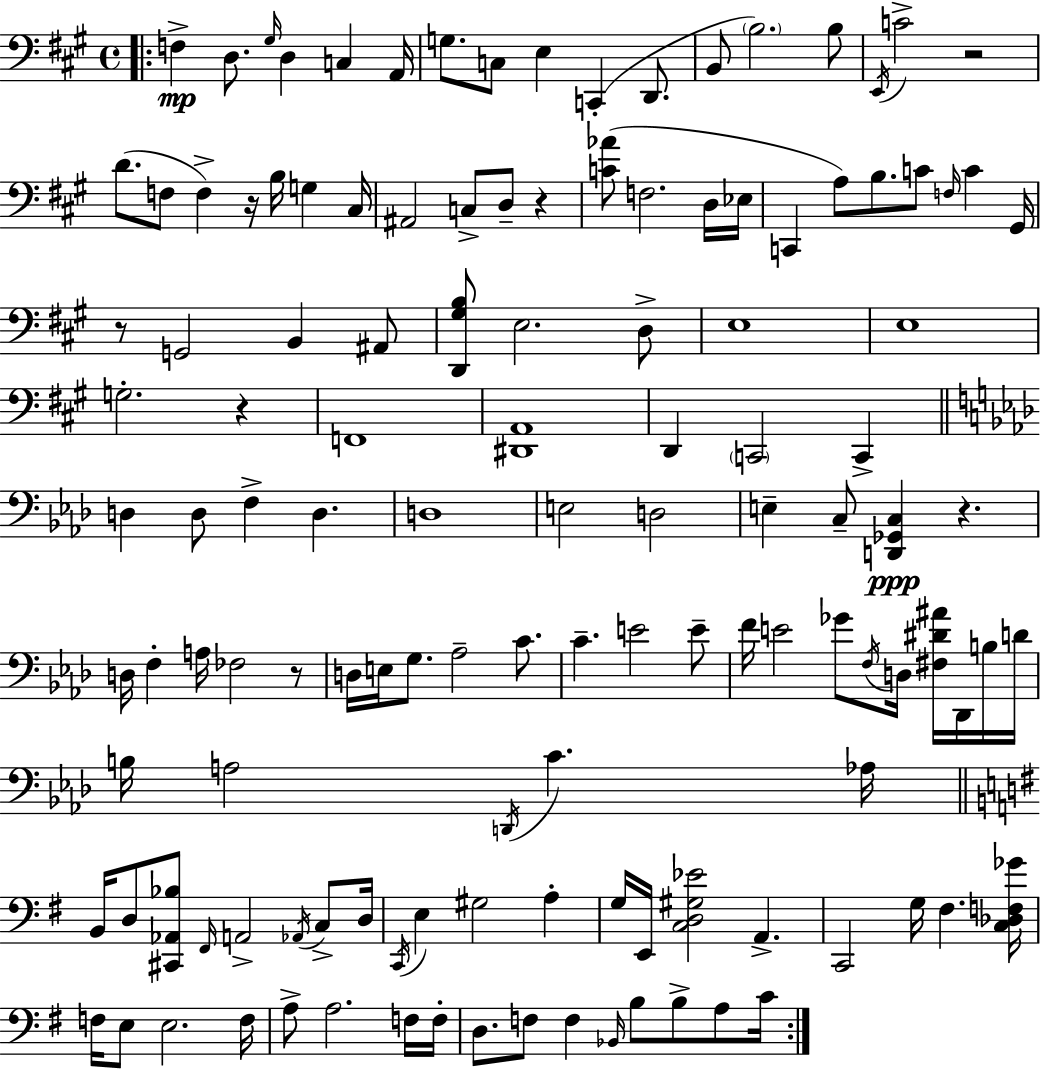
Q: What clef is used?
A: bass